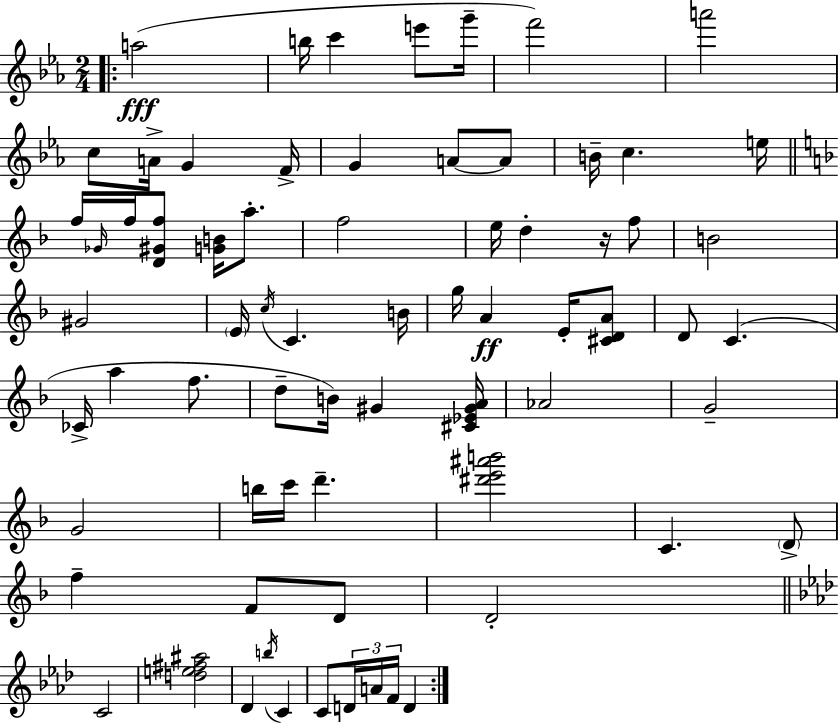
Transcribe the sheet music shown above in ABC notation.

X:1
T:
M:2/4
L:1/8
K:Cm
|: (!fff!=a4 | =b/2 c'2 =e' !tenuto!g'/2 | f'4) | =a'4 |
c !accent!=A/2 G2 !accent!F/2 | G2 =A- =A | !tenuto!=B/2 c3 =e/2 ||
K:Dm
f/2 {_G/2} f/2 [D^Gf] [=G=B]/2 .a3/2 | f4 | e/2 .d2 z/2 f | =B4 |
^G4 | E/2 {/c/2} C3 =B/2 | g/2 !ff!A2 .E/2 [^CDA] | D (C3 |
!accent!_C/2 a2 f3/2 | !tenuto!d =B/2) ^G2 [^C_E^GA]/2 | _A4 | !tenuto!G4 |
G4 | =b/2 c'/2 !tenuto!d'3 | [^d'e'^a'=b']4 | C3 !accent!D |
!tenuto!f2 F D | .D4 ||
K:Fm
C4 | [=d=e^f^a]4 | D2 {/=b/2} C2 | C (3=D/2 =A/2 F/2 =D2 :|